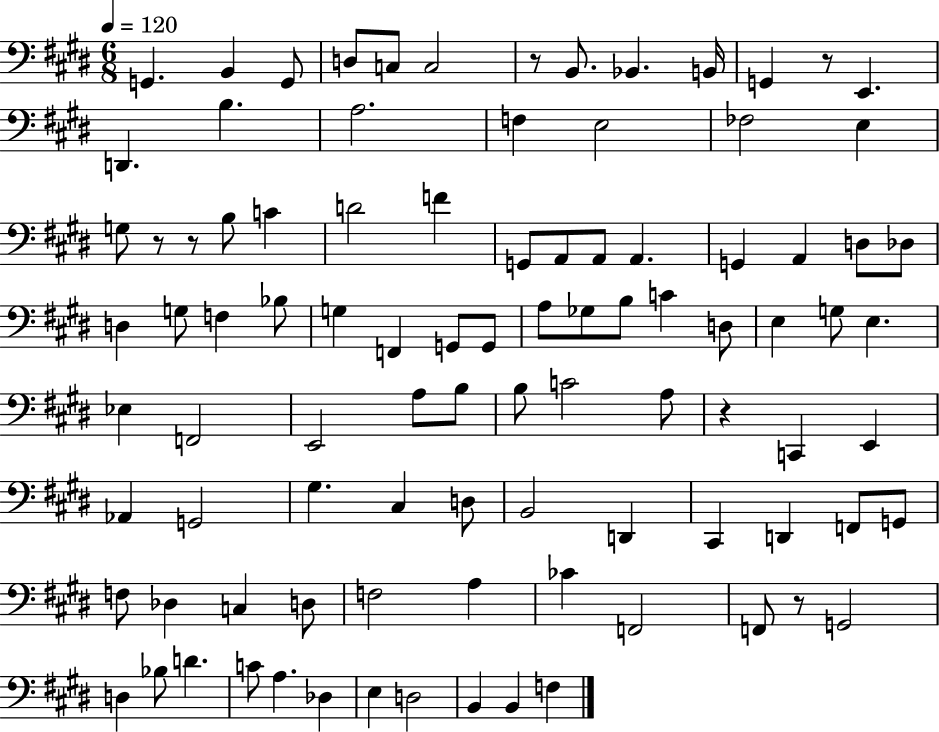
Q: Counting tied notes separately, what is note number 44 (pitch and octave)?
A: D3